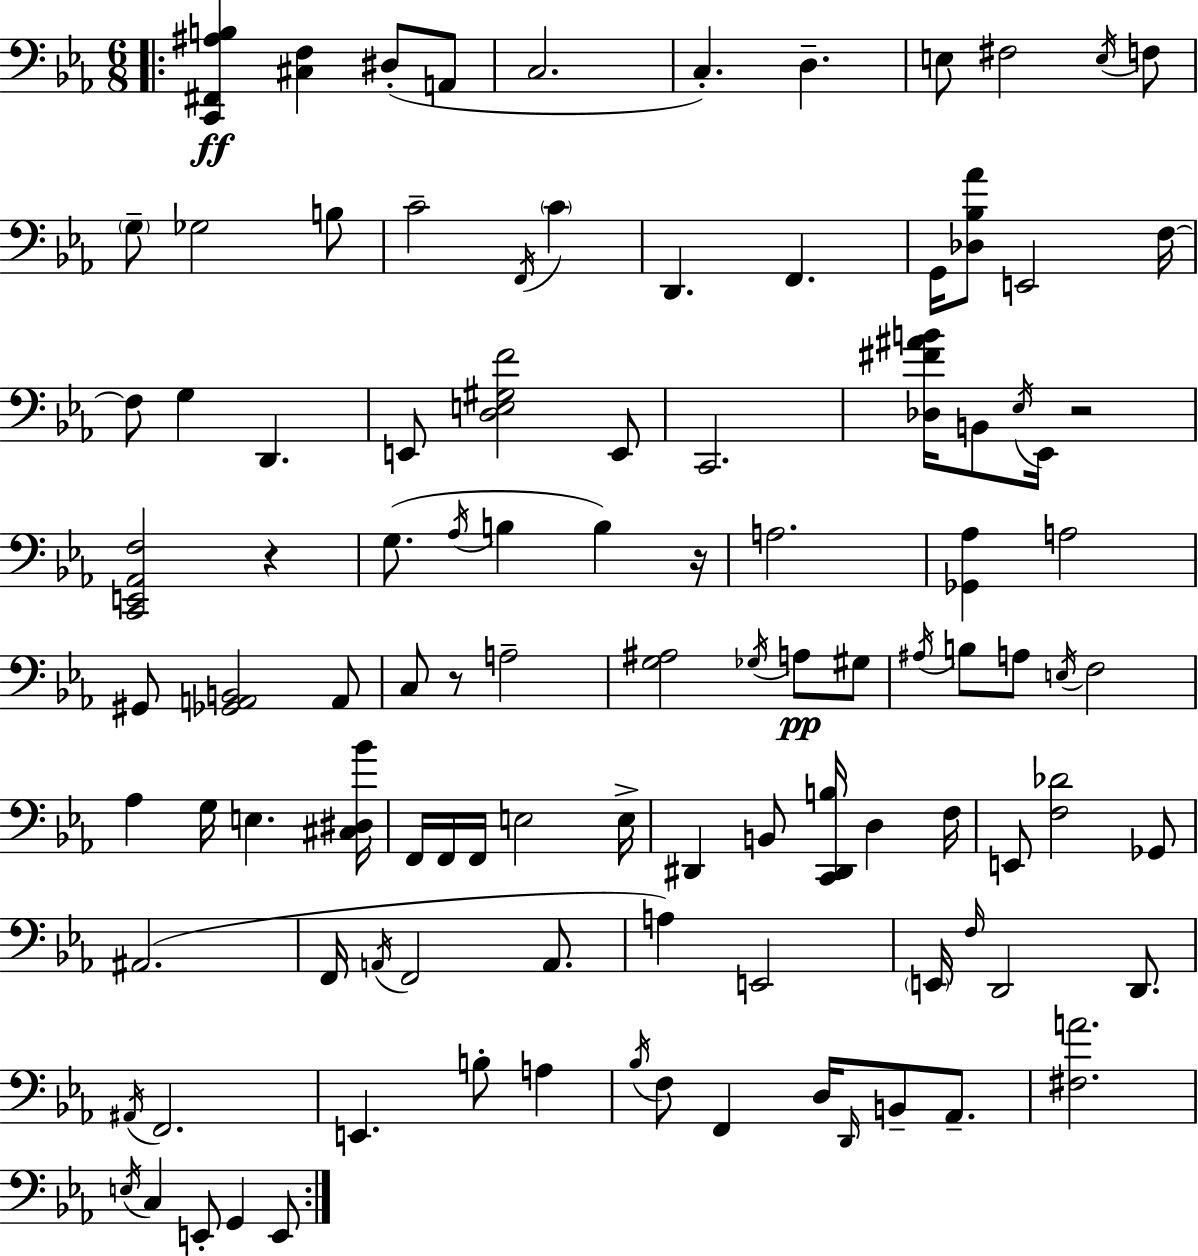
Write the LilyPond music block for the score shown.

{
  \clef bass
  \numericTimeSignature
  \time 6/8
  \key ees \major
  \repeat volta 2 { \bar ".|:" <c, fis, ais b>4\ff <cis f>4 dis8-.( a,8 | c2. | c4.-.) d4.-- | e8 fis2 \acciaccatura { e16 } f8 | \break \parenthesize g8-- ges2 b8 | c'2-- \acciaccatura { f,16 } \parenthesize c'4 | d,4. f,4. | g,16 <des bes aes'>8 e,2 f16~ | \break f8 g4 d,4. | e,8 <d e gis f'>2 e,8 | c,2. | <des fis' ais' b'>16 b,8 \acciaccatura { ees16 } ees,16 r2 | \break <c, e, aes, f>2 r4 | g8.( \acciaccatura { aes16 } b4 b4) r16 | a2. | <ges, aes>4 a2 | \break gis,8 <ges, a, b,>2 a,8 | c8 r8 a2-- | <g ais>2 \acciaccatura { ges16 } a8\pp gis8 | \acciaccatura { ais16 } b8 a8 \acciaccatura { e16 } f2 | \break aes4 g16 e4. <cis dis bes'>16 | f,16 f,16 f,16 e2 e16-> | dis,4 b,8 <c, dis, b>16 d4 f16 | e,8 <f des'>2 ges,8 | \break ais,2.( | f,16 \acciaccatura { a,16 } f,2 a,8. | a4) e,2 | \parenthesize e,16 \grace { f16 } d,2 d,8. | \break \acciaccatura { ais,16 } f,2. | e,4. b8-. a4 | \acciaccatura { bes16 } f8 f,4 d16 \grace { d,16 } b,8-- aes,8.-- | <fis a'>2. | \break \acciaccatura { e16 } c4 e,8-. g,4 e,8 | }
}